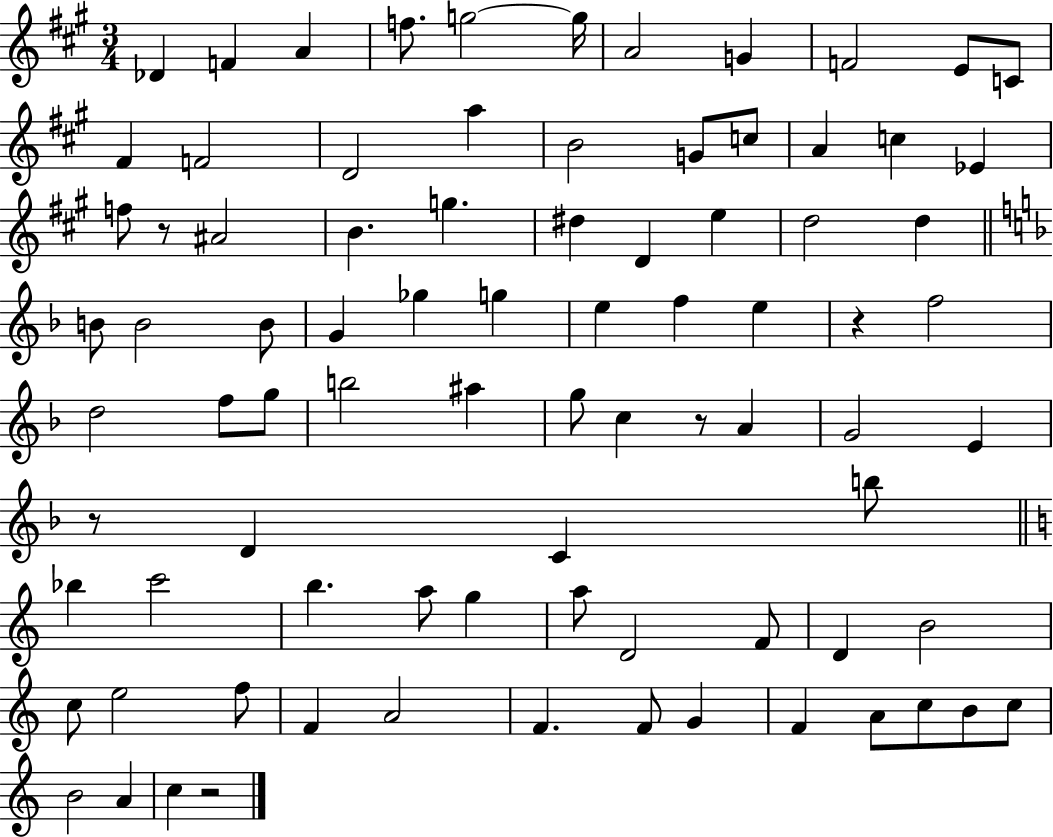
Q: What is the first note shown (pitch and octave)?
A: Db4